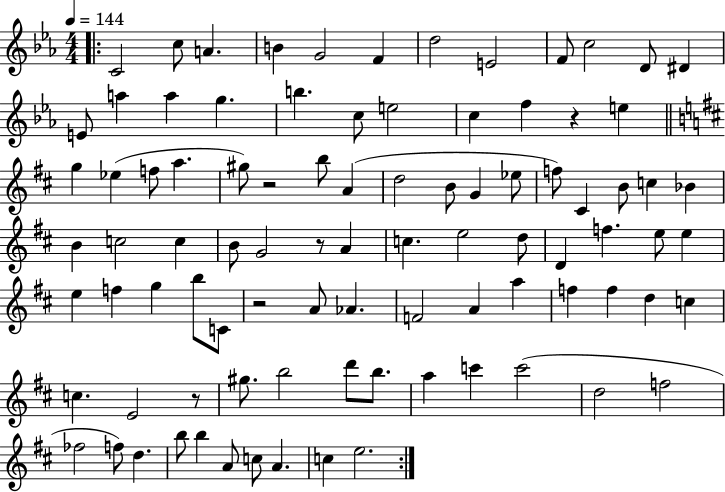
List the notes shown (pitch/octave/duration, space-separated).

C4/h C5/e A4/q. B4/q G4/h F4/q D5/h E4/h F4/e C5/h D4/e D#4/q E4/e A5/q A5/q G5/q. B5/q. C5/e E5/h C5/q F5/q R/q E5/q G5/q Eb5/q F5/e A5/q. G#5/e R/h B5/e A4/q D5/h B4/e G4/q Eb5/e F5/e C#4/q B4/e C5/q Bb4/q B4/q C5/h C5/q B4/e G4/h R/e A4/q C5/q. E5/h D5/e D4/q F5/q. E5/e E5/q E5/q F5/q G5/q B5/e C4/e R/h A4/e Ab4/q. F4/h A4/q A5/q F5/q F5/q D5/q C5/q C5/q. E4/h R/e G#5/e. B5/h D6/e B5/e. A5/q C6/q C6/h D5/h F5/h Fb5/h F5/e D5/q. B5/e B5/q A4/e C5/e A4/q. C5/q E5/h.